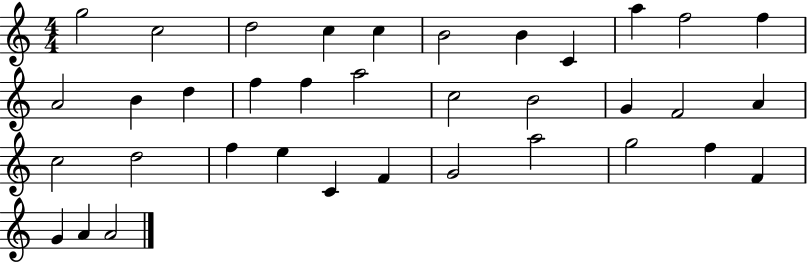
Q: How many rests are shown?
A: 0